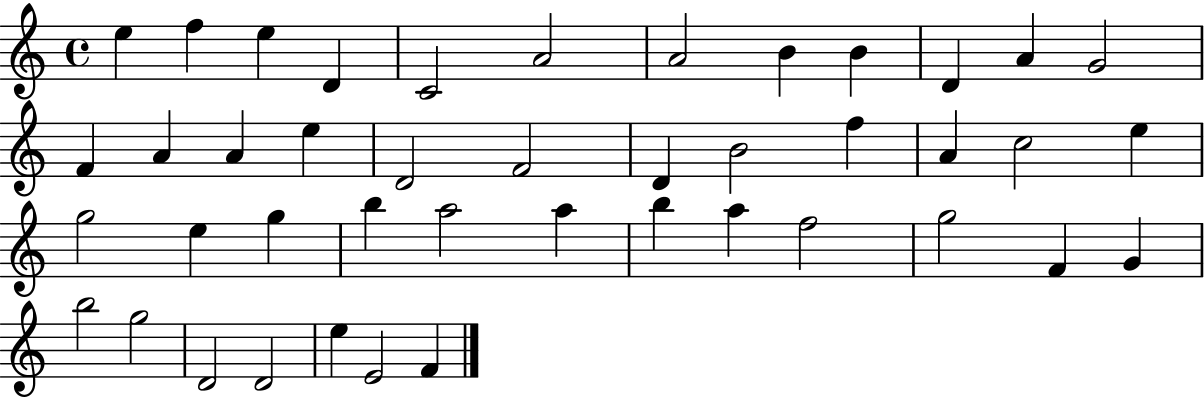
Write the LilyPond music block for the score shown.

{
  \clef treble
  \time 4/4
  \defaultTimeSignature
  \key c \major
  e''4 f''4 e''4 d'4 | c'2 a'2 | a'2 b'4 b'4 | d'4 a'4 g'2 | \break f'4 a'4 a'4 e''4 | d'2 f'2 | d'4 b'2 f''4 | a'4 c''2 e''4 | \break g''2 e''4 g''4 | b''4 a''2 a''4 | b''4 a''4 f''2 | g''2 f'4 g'4 | \break b''2 g''2 | d'2 d'2 | e''4 e'2 f'4 | \bar "|."
}